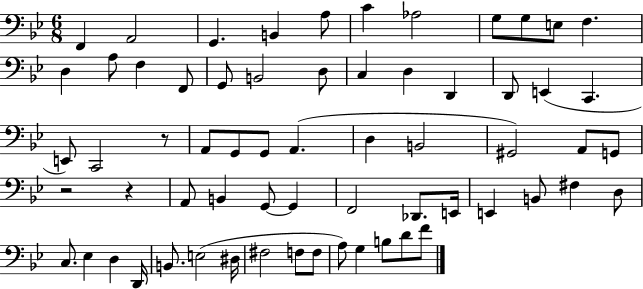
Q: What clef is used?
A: bass